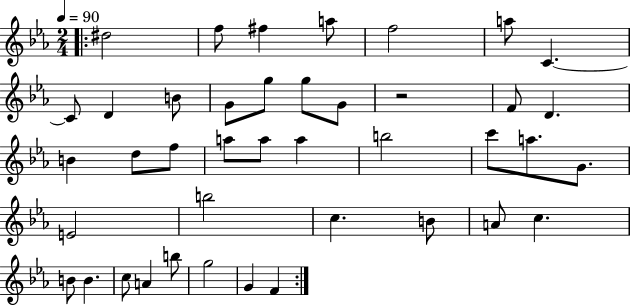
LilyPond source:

{
  \clef treble
  \numericTimeSignature
  \time 2/4
  \key ees \major
  \tempo 4 = 90
  \repeat volta 2 { \bar ".|:" dis''2 | f''8 fis''4 a''8 | f''2 | a''8 c'4.~ | \break c'8 d'4 b'8 | g'8 g''8 g''8 g'8 | r2 | f'8 d'4. | \break b'4 d''8 f''8 | a''8 a''8 a''4 | b''2 | c'''8 a''8. g'8. | \break e'2 | b''2 | c''4. b'8 | a'8 c''4. | \break b'8 b'4. | c''8 a'4 b''8 | g''2 | g'4 f'4 | \break }
}